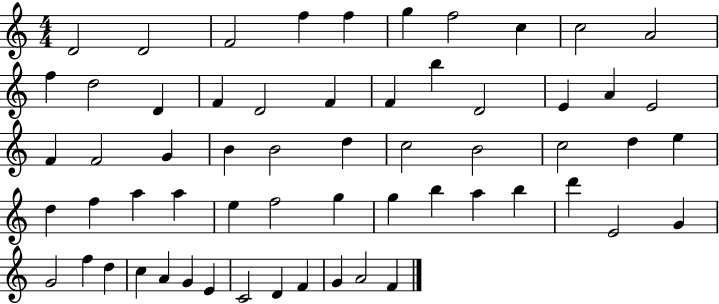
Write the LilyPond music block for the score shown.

{
  \clef treble
  \numericTimeSignature
  \time 4/4
  \key c \major
  d'2 d'2 | f'2 f''4 f''4 | g''4 f''2 c''4 | c''2 a'2 | \break f''4 d''2 d'4 | f'4 d'2 f'4 | f'4 b''4 d'2 | e'4 a'4 e'2 | \break f'4 f'2 g'4 | b'4 b'2 d''4 | c''2 b'2 | c''2 d''4 e''4 | \break d''4 f''4 a''4 a''4 | e''4 f''2 g''4 | g''4 b''4 a''4 b''4 | d'''4 e'2 g'4 | \break g'2 f''4 d''4 | c''4 a'4 g'4 e'4 | c'2 d'4 f'4 | g'4 a'2 f'4 | \break \bar "|."
}